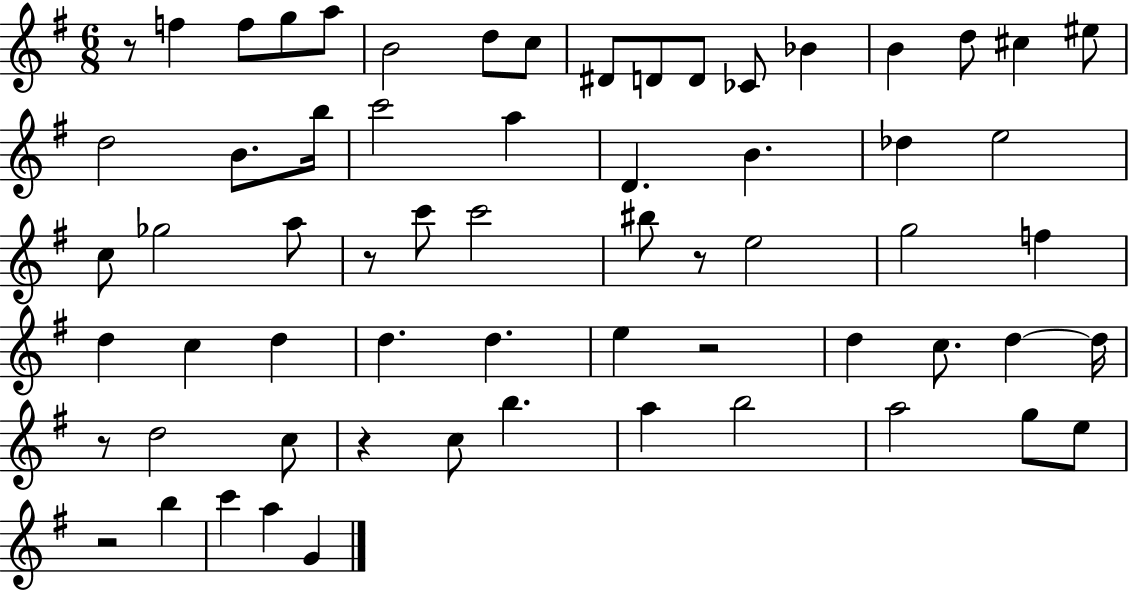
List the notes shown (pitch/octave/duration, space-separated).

R/e F5/q F5/e G5/e A5/e B4/h D5/e C5/e D#4/e D4/e D4/e Cb4/e Bb4/q B4/q D5/e C#5/q E#5/e D5/h B4/e. B5/s C6/h A5/q D4/q. B4/q. Db5/q E5/h C5/e Gb5/h A5/e R/e C6/e C6/h B#5/e R/e E5/h G5/h F5/q D5/q C5/q D5/q D5/q. D5/q. E5/q R/h D5/q C5/e. D5/q D5/s R/e D5/h C5/e R/q C5/e B5/q. A5/q B5/h A5/h G5/e E5/e R/h B5/q C6/q A5/q G4/q